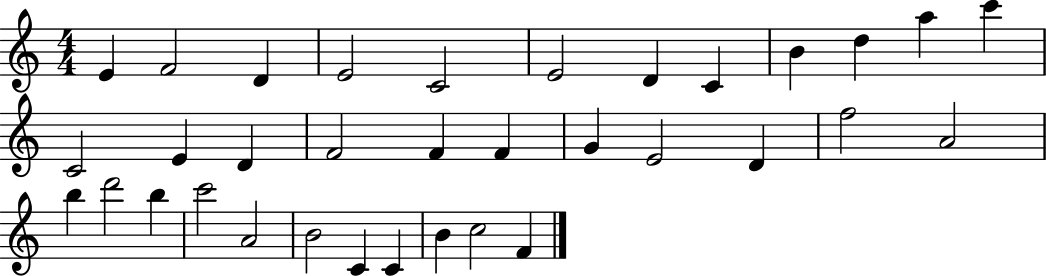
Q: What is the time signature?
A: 4/4